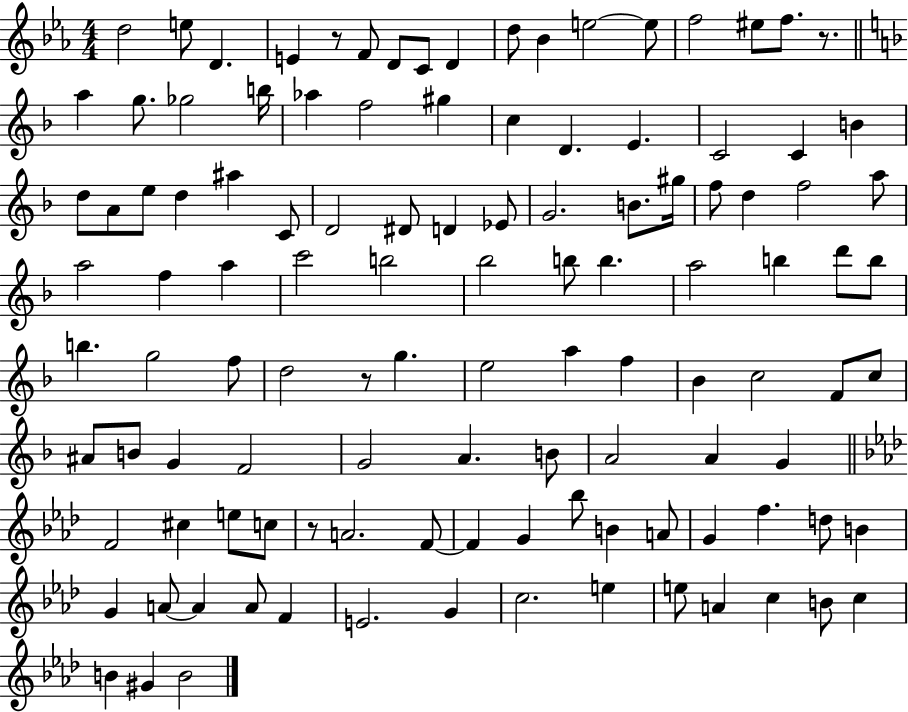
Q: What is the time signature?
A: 4/4